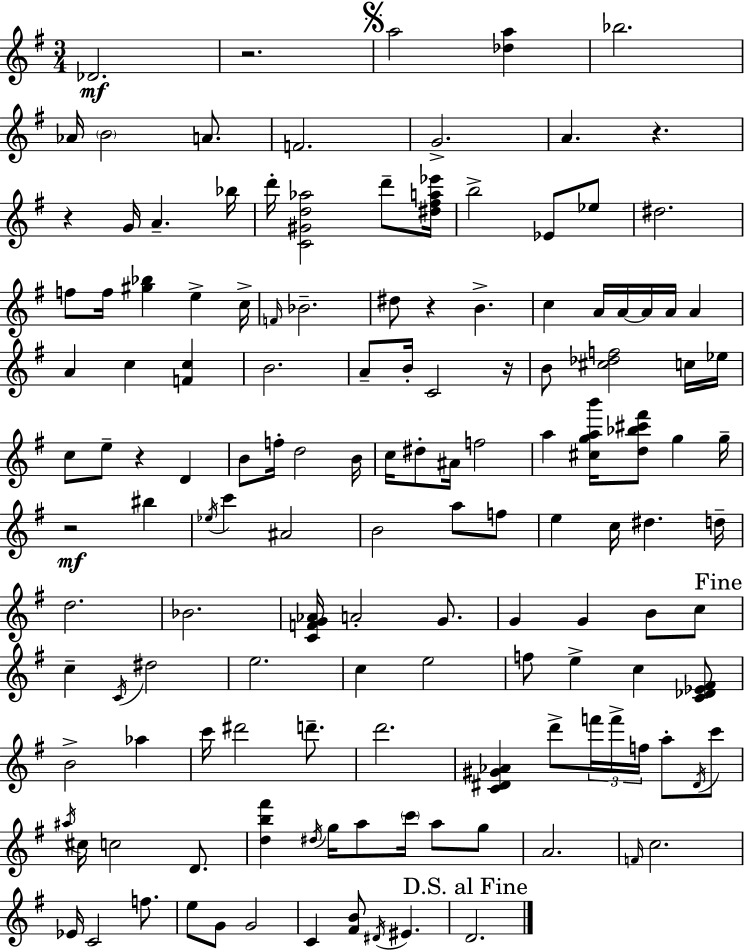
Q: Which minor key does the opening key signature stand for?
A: E minor